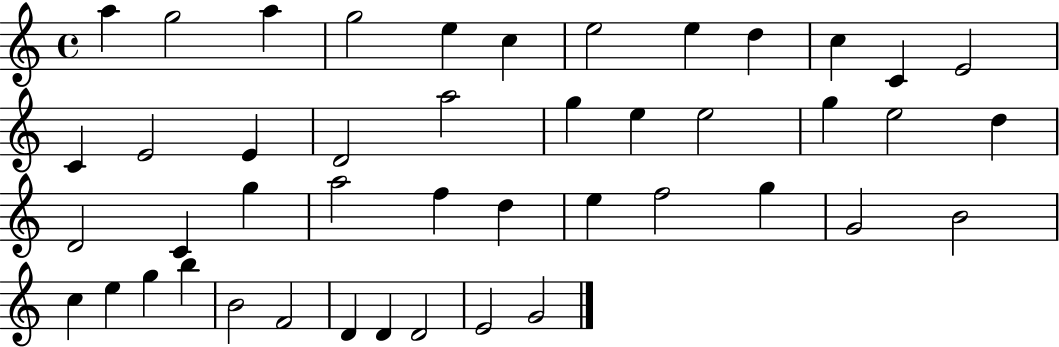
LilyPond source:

{
  \clef treble
  \time 4/4
  \defaultTimeSignature
  \key c \major
  a''4 g''2 a''4 | g''2 e''4 c''4 | e''2 e''4 d''4 | c''4 c'4 e'2 | \break c'4 e'2 e'4 | d'2 a''2 | g''4 e''4 e''2 | g''4 e''2 d''4 | \break d'2 c'4 g''4 | a''2 f''4 d''4 | e''4 f''2 g''4 | g'2 b'2 | \break c''4 e''4 g''4 b''4 | b'2 f'2 | d'4 d'4 d'2 | e'2 g'2 | \break \bar "|."
}